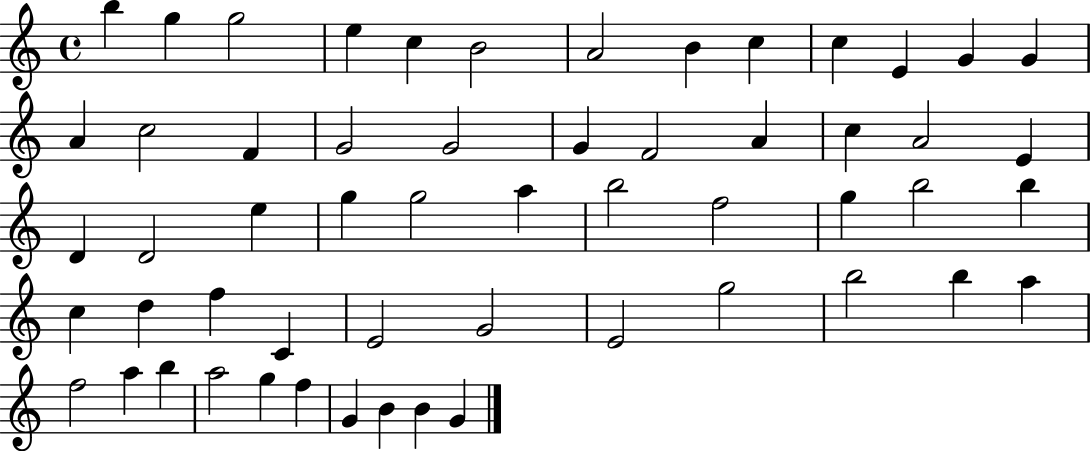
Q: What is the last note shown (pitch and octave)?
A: G4